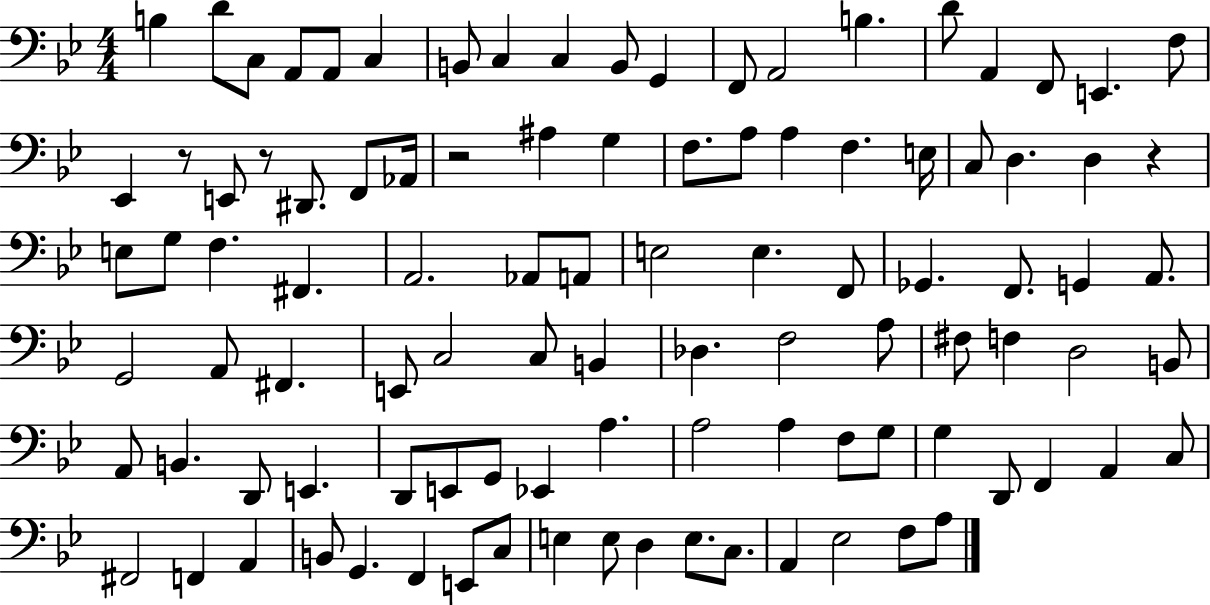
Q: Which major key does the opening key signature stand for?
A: Bb major